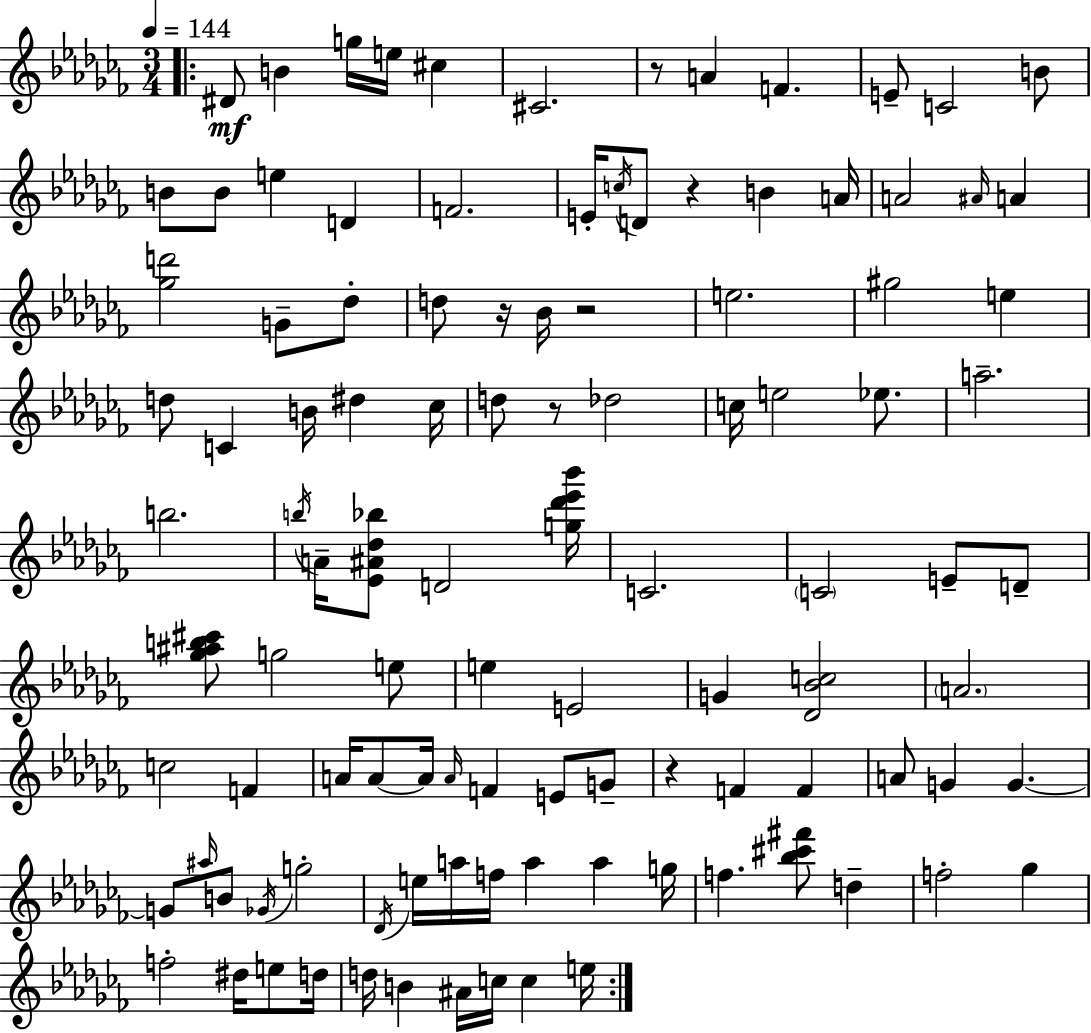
{
  \clef treble
  \numericTimeSignature
  \time 3/4
  \key aes \minor
  \tempo 4 = 144
  \repeat volta 2 { \bar ".|:" dis'8\mf b'4 g''16 e''16 cis''4 | cis'2. | r8 a'4 f'4. | e'8-- c'2 b'8 | \break b'8 b'8 e''4 d'4 | f'2. | e'16-. \acciaccatura { c''16 } d'8 r4 b'4 a'16 | a'2 \grace { ais'16 } a'4 | \break <ges'' d'''>2 g'8-- des''8-. | d''8 r16 bes'16 r2 | e''2. | gis''2 e''4 | \break d''8 c'4 b'16 dis''4 ces''16 | d''8 r8 des''2 | c''16 e''2 ees''8. | a''2.-- | \break b''2. | \acciaccatura { b''16 } a'16-- <ees' ais' des'' bes''>8 d'2 <g'' des''' ees''' bes'''>16 | c'2. | \parenthesize c'2 e'8-- d'8-- | \break <ges'' ais'' b'' cis'''>8 g''2 e''8 | e''4 e'2 | g'4 <des' bes' c''>2 | \parenthesize a'2. | \break c''2 f'4 | a'16 a'8~ a'16 \grace { a'16 } f'4 e'8 g'8-- | r4 f'4 f'4 | a'8 g'4 g'4.~ | \break g'8 \grace { ais''16 } b'8 \acciaccatura { ges'16 } g''2-. | \acciaccatura { des'16 } e''16 a''16 f''16 a''4 a''4 g''16 | f''4. <bes'' cis''' fis'''>8 d''4-- | f''2-. ges''4 | \break f''2-. dis''16 e''8 d''16 | d''16 b'4 ais'16 c''16 c''4 e''16 | }
}